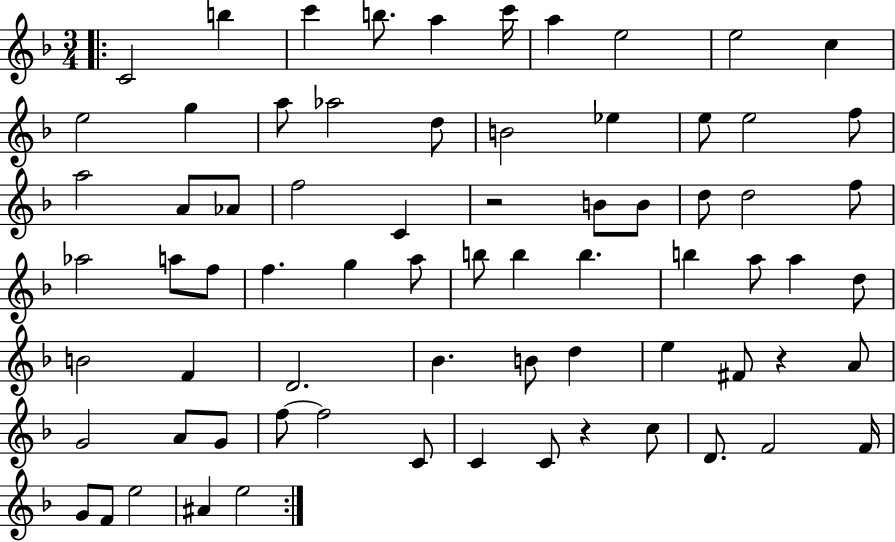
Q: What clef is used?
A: treble